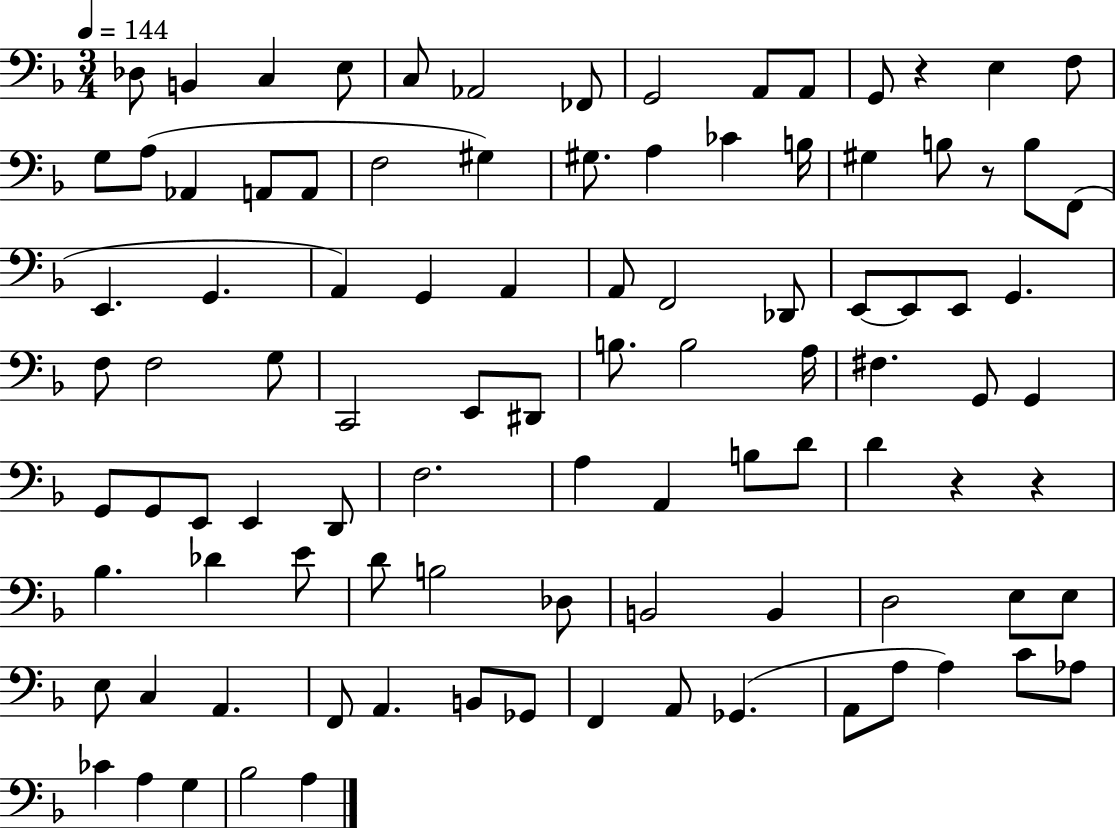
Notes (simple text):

Db3/e B2/q C3/q E3/e C3/e Ab2/h Fb2/e G2/h A2/e A2/e G2/e R/q E3/q F3/e G3/e A3/e Ab2/q A2/e A2/e F3/h G#3/q G#3/e. A3/q Cb4/q B3/s G#3/q B3/e R/e B3/e F2/e E2/q. G2/q. A2/q G2/q A2/q A2/e F2/h Db2/e E2/e E2/e E2/e G2/q. F3/e F3/h G3/e C2/h E2/e D#2/e B3/e. B3/h A3/s F#3/q. G2/e G2/q G2/e G2/e E2/e E2/q D2/e F3/h. A3/q A2/q B3/e D4/e D4/q R/q R/q Bb3/q. Db4/q E4/e D4/e B3/h Db3/e B2/h B2/q D3/h E3/e E3/e E3/e C3/q A2/q. F2/e A2/q. B2/e Gb2/e F2/q A2/e Gb2/q. A2/e A3/e A3/q C4/e Ab3/e Cb4/q A3/q G3/q Bb3/h A3/q